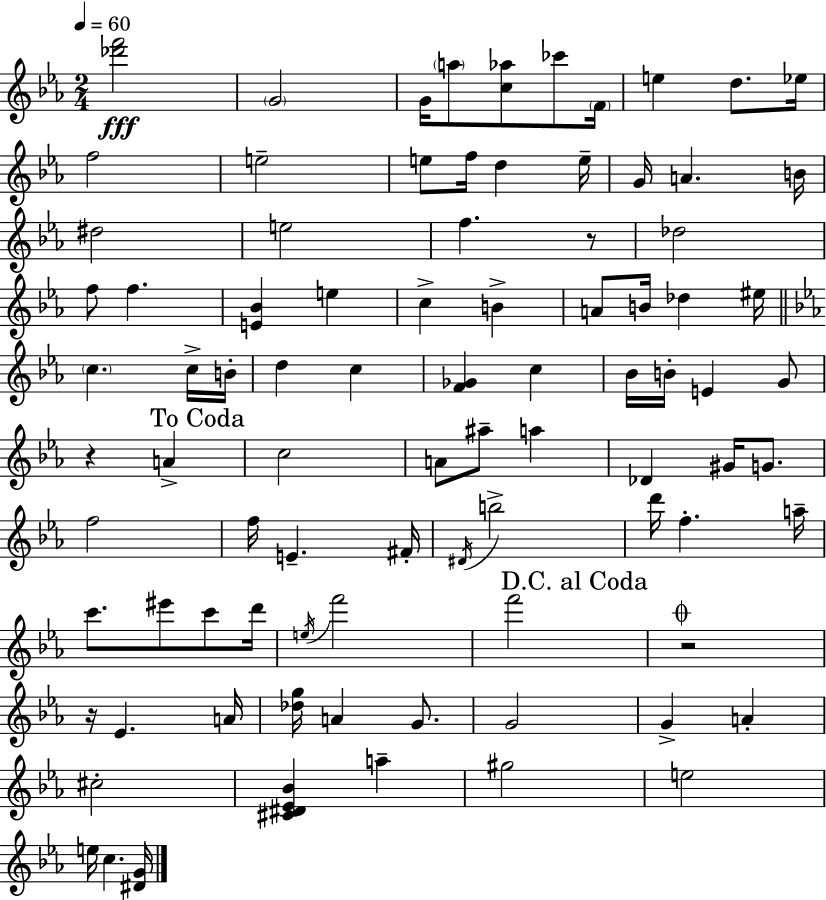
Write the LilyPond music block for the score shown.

{
  \clef treble
  \numericTimeSignature
  \time 2/4
  \key c \minor
  \tempo 4 = 60
  <des''' f'''>2\fff | \parenthesize g'2 | g'16 \parenthesize a''8 <c'' aes''>8 ces'''8 \parenthesize f'16 | e''4 d''8. ees''16 | \break f''2 | e''2-- | e''8 f''16 d''4 e''16-- | g'16 a'4. b'16 | \break dis''2 | e''2 | f''4. r8 | des''2 | \break f''8 f''4. | <e' bes'>4 e''4 | c''4-> b'4-> | a'8 b'16 des''4 eis''16 | \break \bar "||" \break \key c \minor \parenthesize c''4. c''16-> b'16-. | d''4 c''4 | <f' ges'>4 c''4 | bes'16 b'16-. e'4 g'8 | \break r4 a'4-> | \once \override Score.RehearsalMark.break-visibility = #begin-of-line-invisible \once \override Score.RehearsalMark.self-alignment-X = #RIGHT \mark "To Coda" c''2 | a'8 ais''8-- a''4 | des'4 gis'16 g'8. | \break f''2 | f''16 e'4.-- fis'16-. | \acciaccatura { dis'16 } b''2-> | d'''16 f''4.-. a''16-- | \break c'''8. eis'''8 c'''8 d'''16 | \acciaccatura { e''16 } f'''2 | f'''2 | \once \override Score.RehearsalMark.break-visibility = #begin-of-line-invisible \once \override Score.RehearsalMark.self-alignment-X = #RIGHT \mark "D.C. al Coda" <>^\markup { \musicglyph "scripts.coda" } r2 | \break r16 ees'4. a'16 | <des'' g''>16 a'4 g'8. | g'2 | g'4-> a'4-. | \break cis''2-. | <cis' dis' ees' bes'>4 a''4-- | gis''2 | e''2 | \break e''16 c''4. <dis' g'>16 | \bar "|."
}